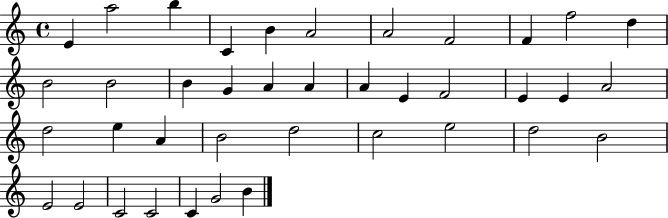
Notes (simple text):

E4/q A5/h B5/q C4/q B4/q A4/h A4/h F4/h F4/q F5/h D5/q B4/h B4/h B4/q G4/q A4/q A4/q A4/q E4/q F4/h E4/q E4/q A4/h D5/h E5/q A4/q B4/h D5/h C5/h E5/h D5/h B4/h E4/h E4/h C4/h C4/h C4/q G4/h B4/q